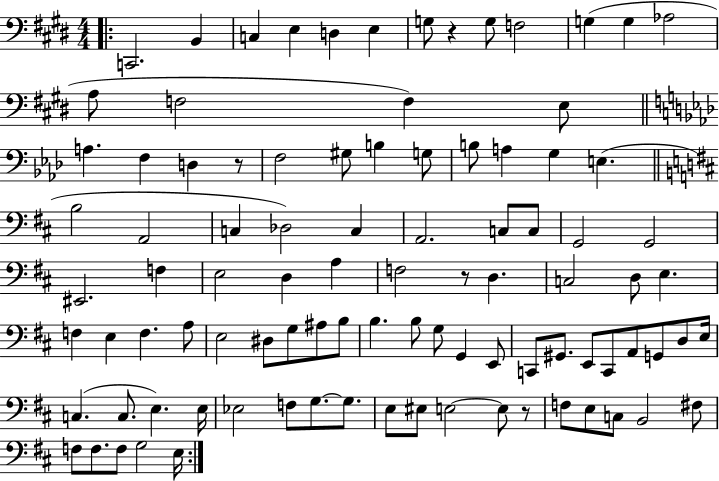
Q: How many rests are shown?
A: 4